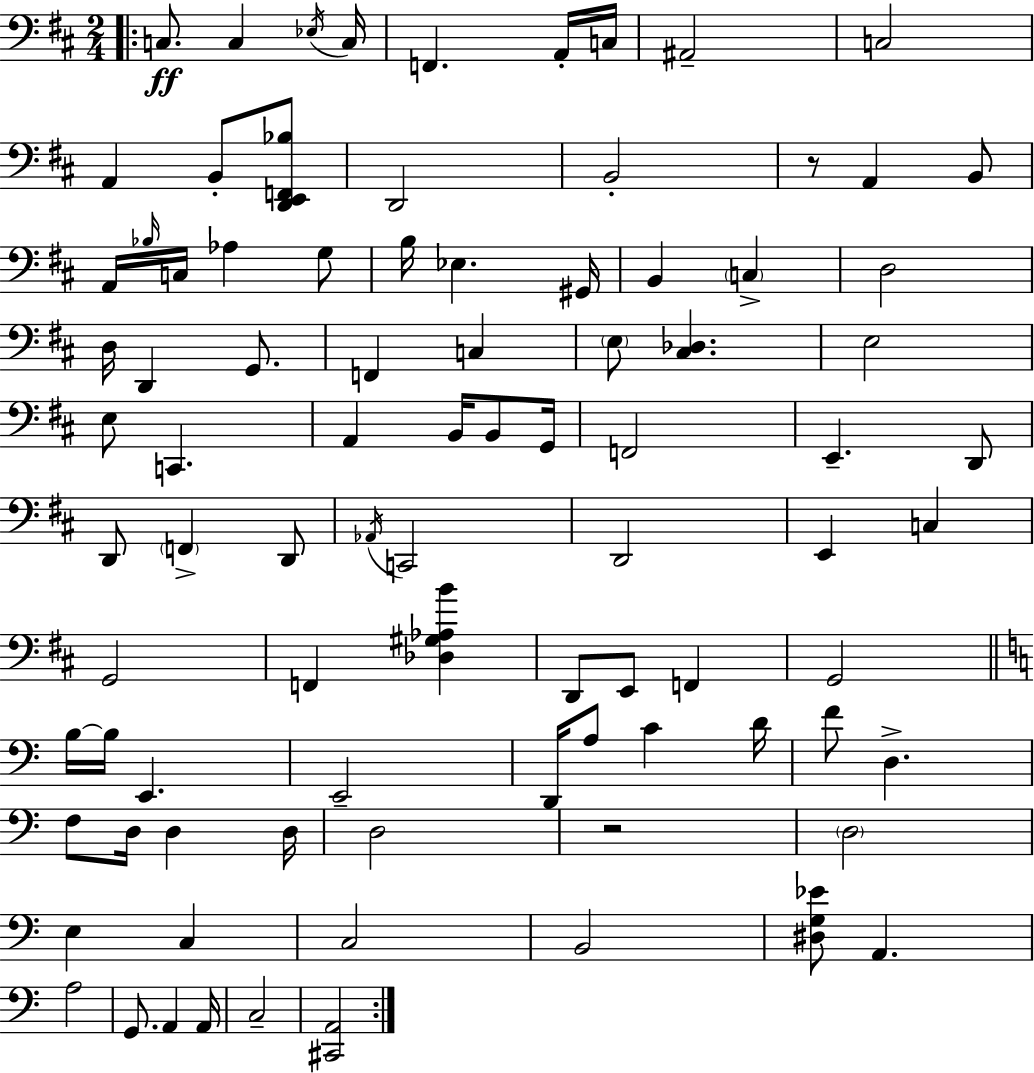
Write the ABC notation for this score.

X:1
T:
M:2/4
L:1/8
K:D clef=bass
|: !ff!=C,3/2 =C,2 {/_E,/2} =C,/2 | =F,,3 .A,,/2 =C,/2 | !tenuto!^A,,4 | =C,4 |
A,,2 .B,, [D,,E,,=F,,_B,] | D,,4 | .B,,4 | z A,,2 B,, |
A,,/2 {_B,/2} =C,/2 _A,2 G, | B,/2 _E,3 ^G,,/2 | B,,2 !accent!=C,2 | D,4 |
D,/2 D,,2 G,,3/2 | =F,,2 =C,2 | E, [C,_D,]3 | E,4 |
E, =C,,3 | A,,2 B,,/2 B,, G,,/2 | =F,,4 | !tenuto!E,,3 D,, |
D,, !accent!=F,,2 D,, | {/_A,,/2} =C,,4 | D,,4 | E,,2 =C,2 |
G,,4 | =F,,2 [_D,^G,_A,B]2 | D,, E,, =F,,2 | G,,4 ||
K:C clef=bass
B,/2- B,/2 E,,3 | !tenuto!E,,4 | D,,/2 A, C2 D/2 | F !accent!D,3 |
F, D,/2 D,2 D,/2 | D,4 | z4 | D,4 |
E,2 C,2 | C,4 | B,,4 | [^D,G,_E] A,,3 |
A,4 | G,,3/2 A,,2 A,,/2 | !tenuto!C,4 | [^C,,A,,]4 :|